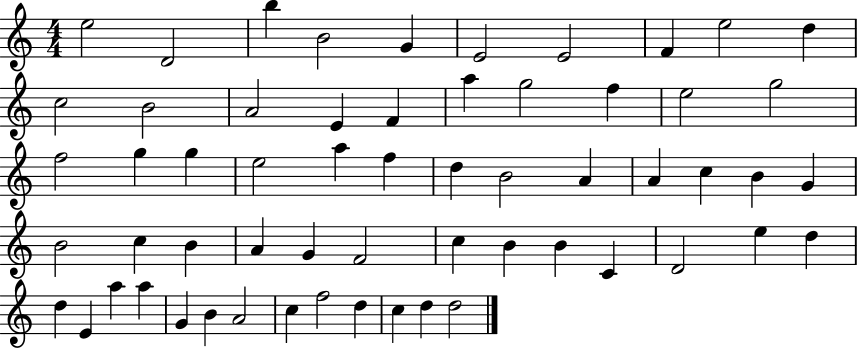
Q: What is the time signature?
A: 4/4